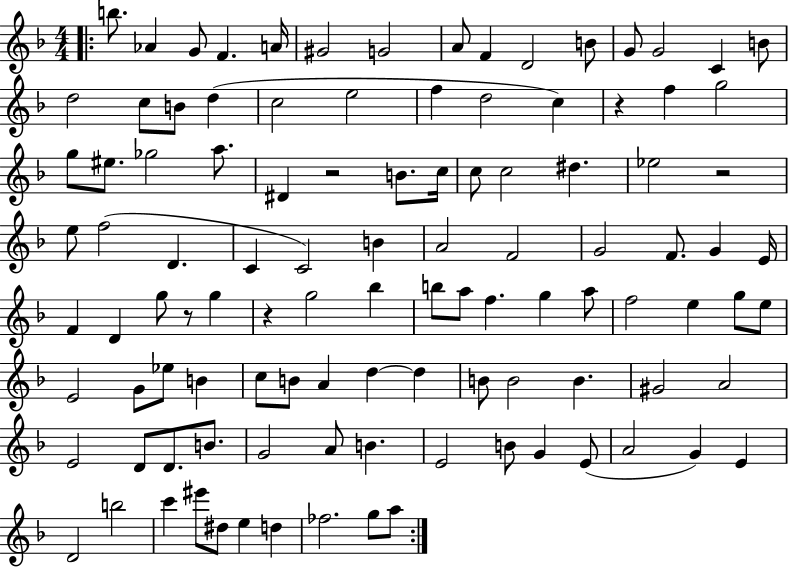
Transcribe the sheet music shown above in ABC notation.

X:1
T:
M:4/4
L:1/8
K:F
|: =b3/2 _A2 G F3 =A/2 | ^G4 =G4 | A F2 D4 =B | G G4 C2 =B |
d4 c =B (d2 | c4 e4 | f2 d4 c2) | z2 f2 g4 |
g ^e3/2 _g4 a3/2 | ^D2 z4 =B3/2 c/2 | c c4 ^d3 | _e4 z4 |
e (f4 D3 | C2 C4) =B2 | A4 F4 | G4 F3/2 G2 E/2 |
F2 D2 g z g2 | z2 g4 b2 | =b a f3 g2 a | f4 e2 g e |
E4 G _e =B2 | c =B A2 d2- d2 | =B =B4 =B3 | ^G4 A4 |
E4 D D3/2 =B3/2 | G4 A =B3 | E4 =B G2 (E | A4 G2) E2 |
D4 =b4 | c'2 ^e' ^d =e2 =d2 | _f6 g a :|